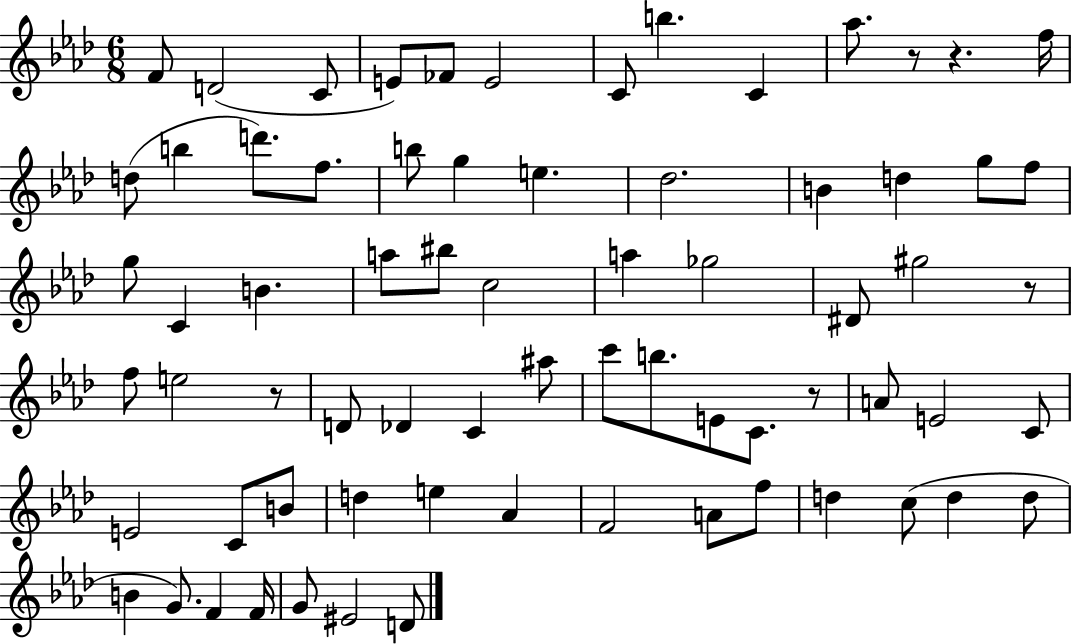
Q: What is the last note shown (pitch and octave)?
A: D4